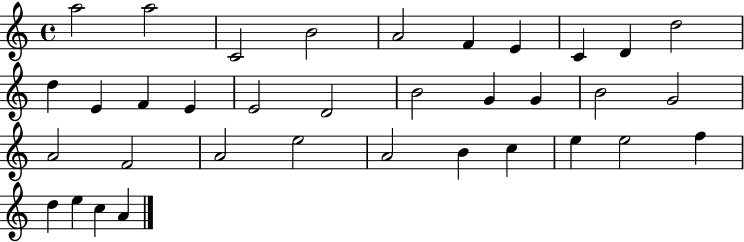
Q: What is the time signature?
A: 4/4